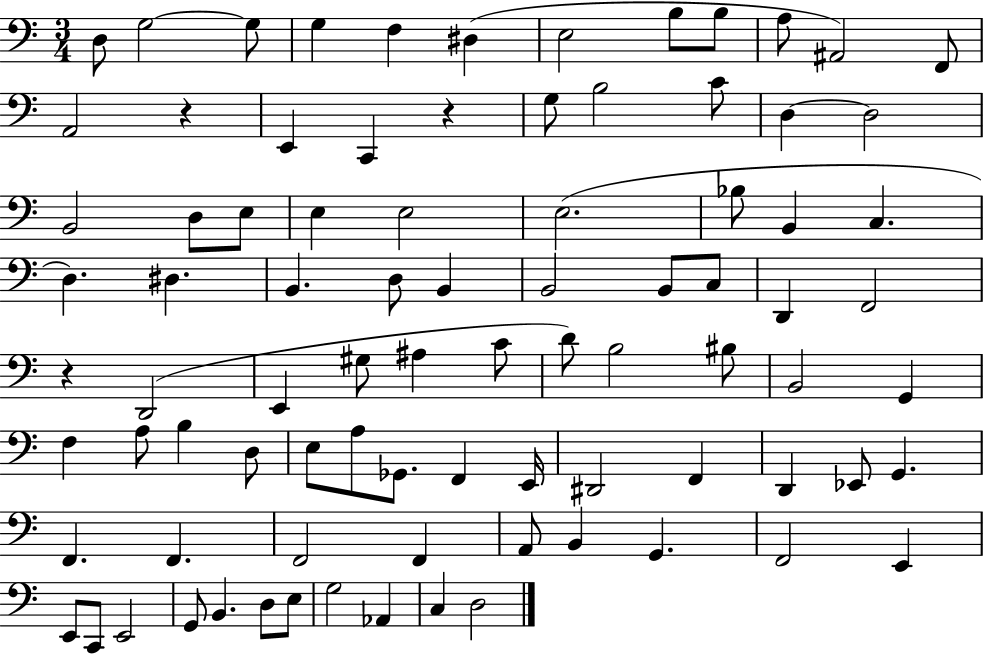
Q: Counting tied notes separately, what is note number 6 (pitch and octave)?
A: D#3